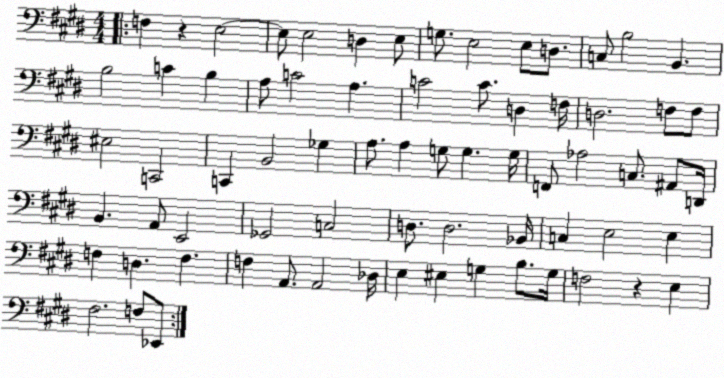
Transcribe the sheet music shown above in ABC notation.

X:1
T:
M:4/4
L:1/8
K:E clef=bass
|: =F,2 z2 E,4- | E, E,4 =D,2 E, | =G,3/2 E,4 E, =D,3/2 | =C, B,4 B,,3 |
B,4 =C2 B,2 | A, =C4 A,3 | =C4 =C3/2 =D,2 =F,/2 | =D,6 =F, =F, |
^E,4 =C,,4 | =C,,2 B,,4 _G,2 | A,3/2 A,2 =G, =G,3 =G,/2 | =F,, _A,4 =C,3/2 ^A,, =D,,/2 |
B,,3 A,, E,,4 | _G,,4 =C,4 | =D,3/2 =D,6 _B,,/2 | =C,2 E,4 E,2 |
=F,2 =D,3 =F,3 | =F,2 A,,3/2 A,,4 _D,/2 | E,2 ^E,2 =G,2 B,3/2 =G,/2 | =F,4 z2 E,2 |
F,6 =F, _E,, :|